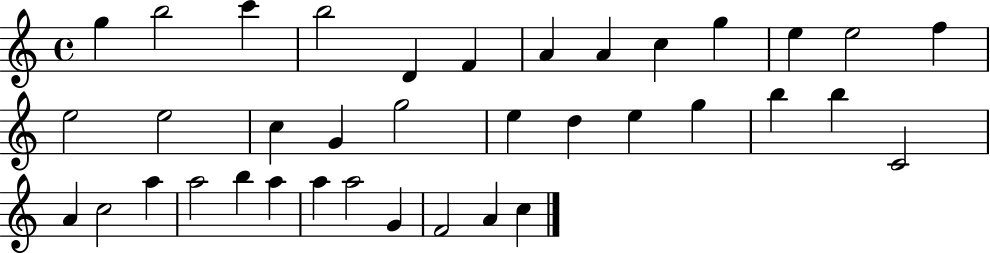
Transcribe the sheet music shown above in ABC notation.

X:1
T:
M:C
L:1/8
K:C
g2 b4 c'2 | b4 D2 F2 | A2 A2 c2 g2 | e2 e4 f2 |
e4 e4 | c2 G2 g4 | e2 d2 e2 g2 | b2 b2 C4 |
A2 c4 a2 | a4 b2 a2 | a2 a4 G2 | F4 A2 c2 |]